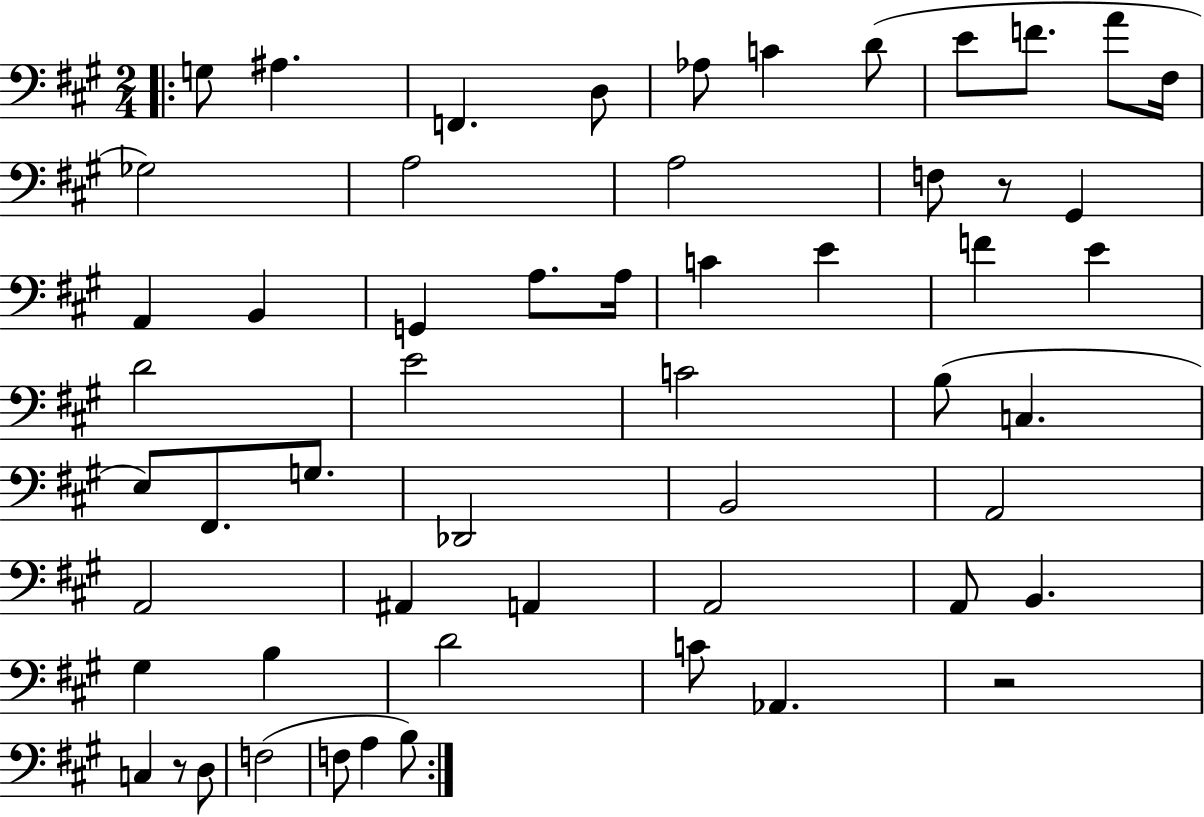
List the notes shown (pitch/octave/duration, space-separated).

G3/e A#3/q. F2/q. D3/e Ab3/e C4/q D4/e E4/e F4/e. A4/e F#3/s Gb3/h A3/h A3/h F3/e R/e G#2/q A2/q B2/q G2/q A3/e. A3/s C4/q E4/q F4/q E4/q D4/h E4/h C4/h B3/e C3/q. E3/e F#2/e. G3/e. Db2/h B2/h A2/h A2/h A#2/q A2/q A2/h A2/e B2/q. G#3/q B3/q D4/h C4/e Ab2/q. R/h C3/q R/e D3/e F3/h F3/e A3/q B3/e